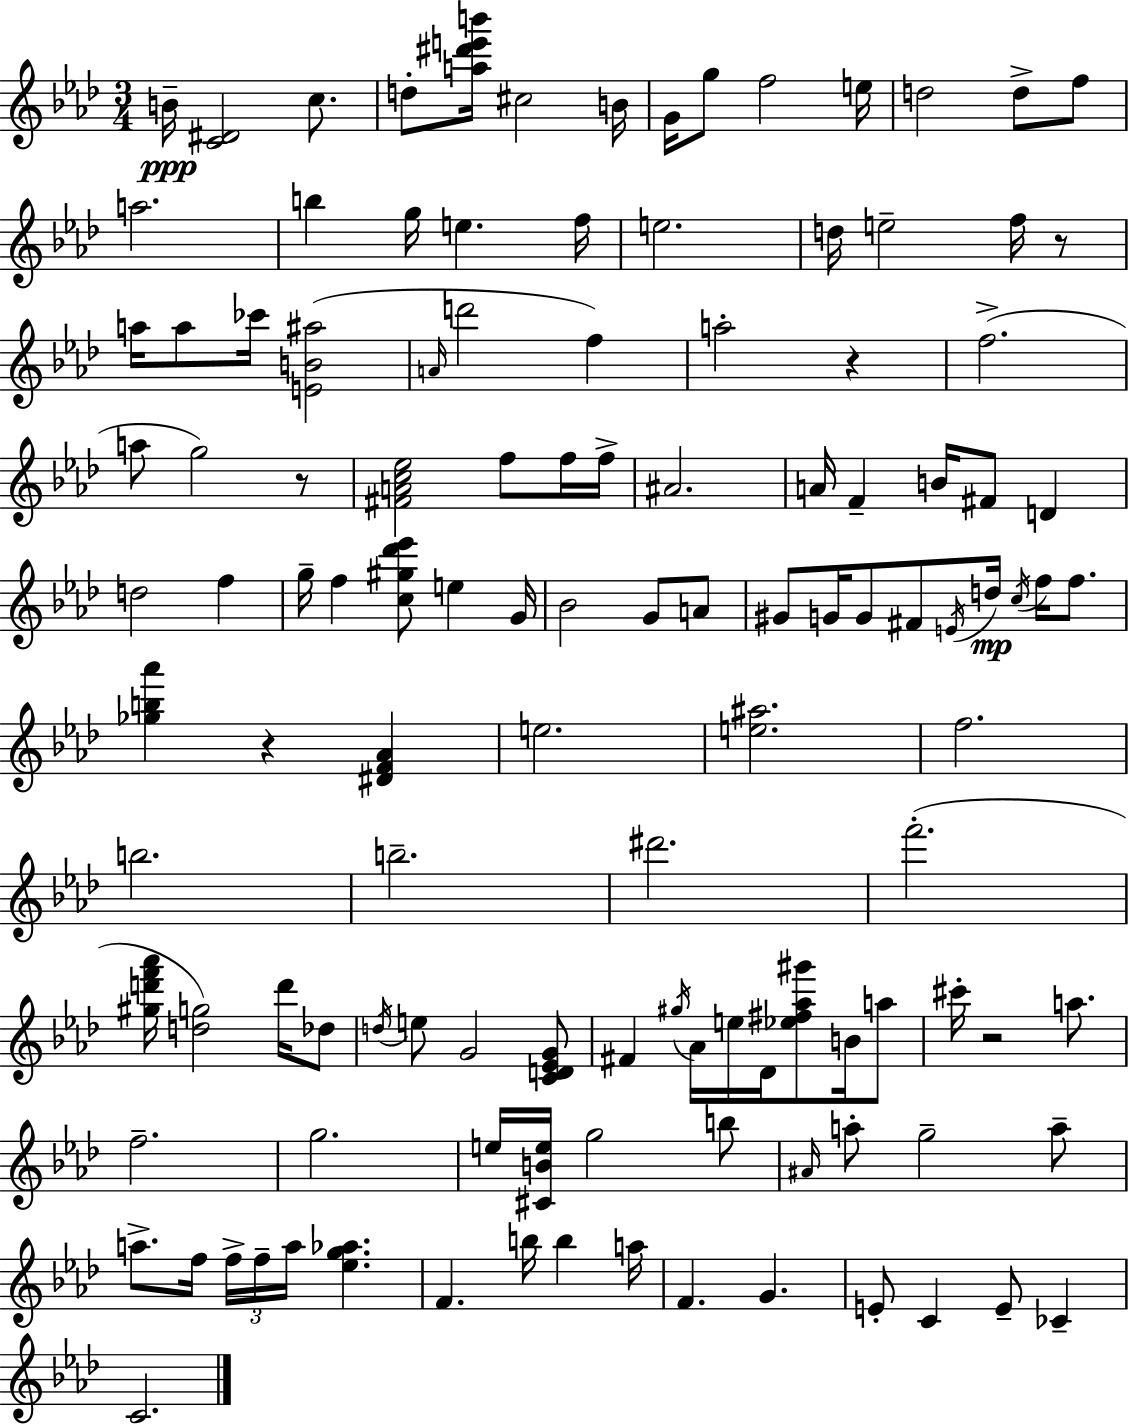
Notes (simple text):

B4/s [C4,D#4]/h C5/e. D5/e [A5,D#6,E6,B6]/s C#5/h B4/s G4/s G5/e F5/h E5/s D5/h D5/e F5/e A5/h. B5/q G5/s E5/q. F5/s E5/h. D5/s E5/h F5/s R/e A5/s A5/e Cb6/s [E4,B4,A#5]/h {A4/s} D6/h F5/q A5/h R/q F5/h. A5/e G5/h R/e [F#4,A4,C5,Eb5]/h F5/e F5/s F5/s A#4/h. A4/s F4/q B4/s F#4/e D4/q D5/h F5/q G5/s F5/q [C5,G#5,Db6,Eb6]/e E5/q G4/s Bb4/h G4/e A4/e G#4/e G4/s G4/e F#4/e {E4/s} D5/s {C5/s} F5/s F5/e. [Gb5,B5,Ab6]/q R/q [D#4,F4,Ab4]/q E5/h. [E5,A#5]/h. F5/h. B5/h. B5/h. D#6/h. F6/h. [G#5,D6,F6,Ab6]/s [D5,G5]/h D6/s Db5/e {D5/s} E5/e G4/h [C4,D4,Eb4,G4]/e F#4/q {G#5/s} Ab4/s E5/s Db4/s [Eb5,F#5,Ab5,G#6]/e B4/s A5/e C#6/s R/h A5/e. F5/h. G5/h. E5/s [C#4,B4,E5]/s G5/h B5/e {A#4/s} A5/e G5/h A5/e A5/e. F5/s 3(F5/s F5/s A5/s) [Eb5,G5,Ab5]/q. F4/q. B5/s B5/q A5/s F4/q. G4/q. E4/e C4/q E4/e Cb4/q C4/h.